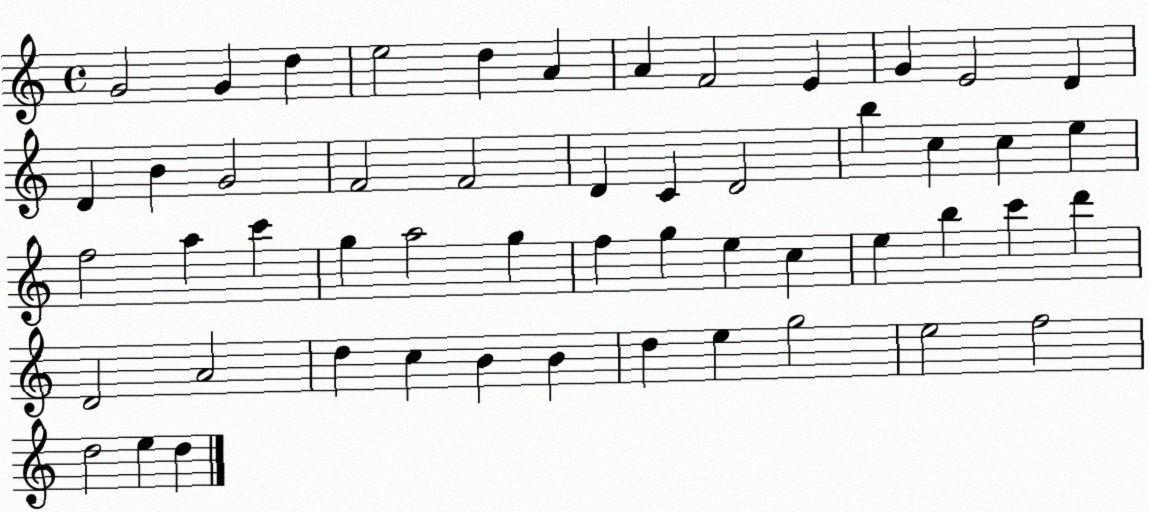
X:1
T:
M:C
L:1/8
K:C
G4 G2 d2 | e4 d2 A2 | A2 F4 E2 | G2 E4 D2 |
D2 B2 G4 | F4 F4 | D2 C2 D4 | b2 c2 c2 e2 |
f4 a2 c'2 | g2 a4 g2 | f2 g2 e2 c2 | e2 b2 c'2 d'2 |
D4 A4 | d2 c2 B2 B2 | d2 e2 g4 | e4 f4 |
d4 e2 d2 |]